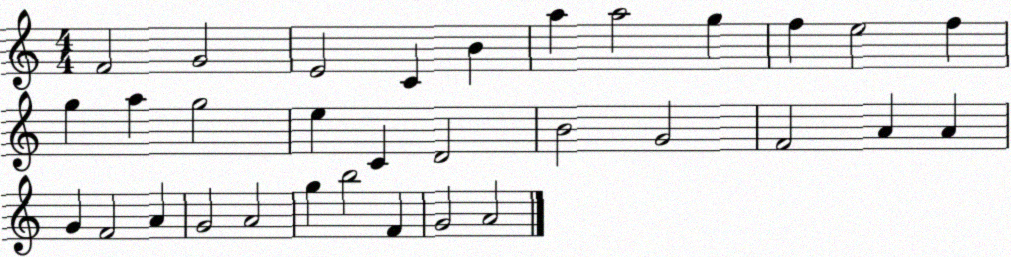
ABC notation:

X:1
T:
M:4/4
L:1/8
K:C
F4 G4 | E4 C2 B2 | a2 a4 g2 | f2 e4 f2 |
g2 a2 g4 | e2 C2 D4 | B4 G4 | F4 A2 A2 |
G2 F4 A2 | G4 A4 | g2 b4 F2 | G4 A4 |]